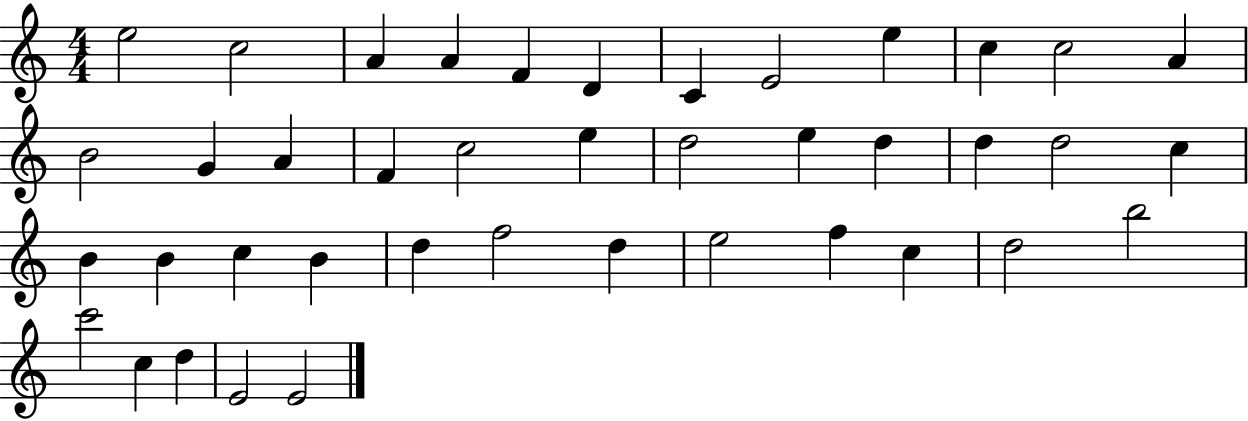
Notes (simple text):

E5/h C5/h A4/q A4/q F4/q D4/q C4/q E4/h E5/q C5/q C5/h A4/q B4/h G4/q A4/q F4/q C5/h E5/q D5/h E5/q D5/q D5/q D5/h C5/q B4/q B4/q C5/q B4/q D5/q F5/h D5/q E5/h F5/q C5/q D5/h B5/h C6/h C5/q D5/q E4/h E4/h